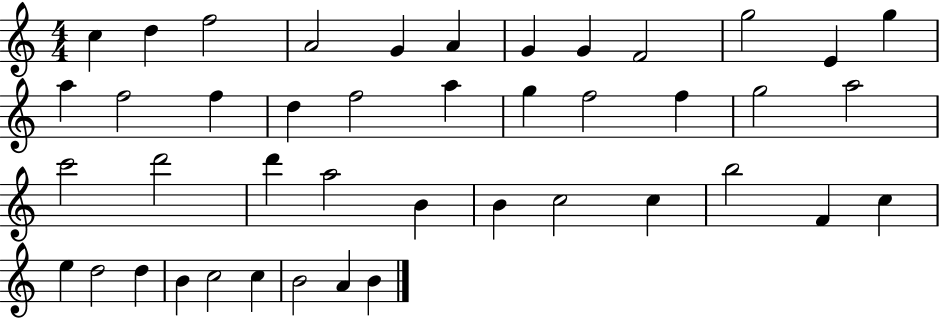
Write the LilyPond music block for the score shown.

{
  \clef treble
  \numericTimeSignature
  \time 4/4
  \key c \major
  c''4 d''4 f''2 | a'2 g'4 a'4 | g'4 g'4 f'2 | g''2 e'4 g''4 | \break a''4 f''2 f''4 | d''4 f''2 a''4 | g''4 f''2 f''4 | g''2 a''2 | \break c'''2 d'''2 | d'''4 a''2 b'4 | b'4 c''2 c''4 | b''2 f'4 c''4 | \break e''4 d''2 d''4 | b'4 c''2 c''4 | b'2 a'4 b'4 | \bar "|."
}